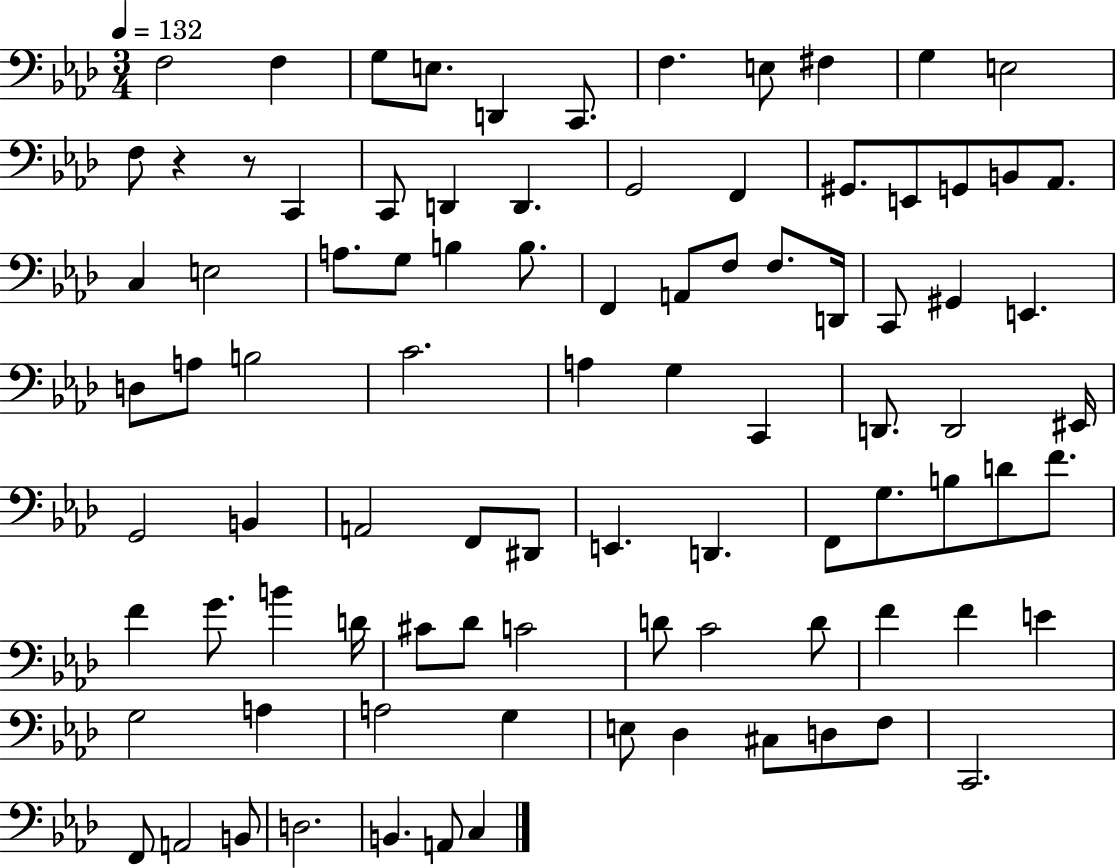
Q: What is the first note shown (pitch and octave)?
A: F3